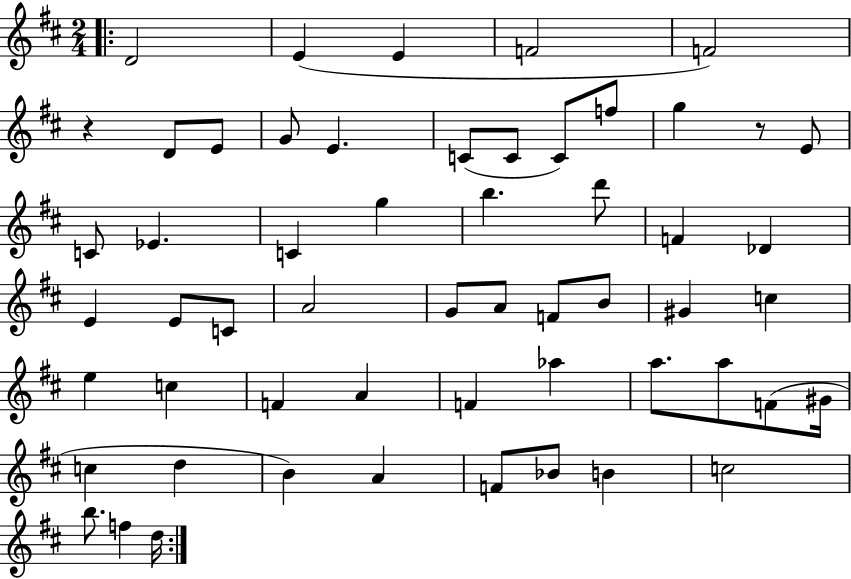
X:1
T:
M:2/4
L:1/8
K:D
|: D4 | (E2 E2 | =F4 | =F4) |
z2 D E | G E3 | (=C =C =C) =f | g2 z E |
=C _E3 | =C2 g2 | b3 d' | =F2 _D2 |
E2 E =C | A4 | G A =F B | ^G2 =c2 |
e2 =c2 | =F2 A2 | =F2 _a2 | a3/2 a (=F ^G/2 |
=c2 d2 | B2) A2 | =F _B =B2 | =c4 |
b3/2 =f2 d/2 :|